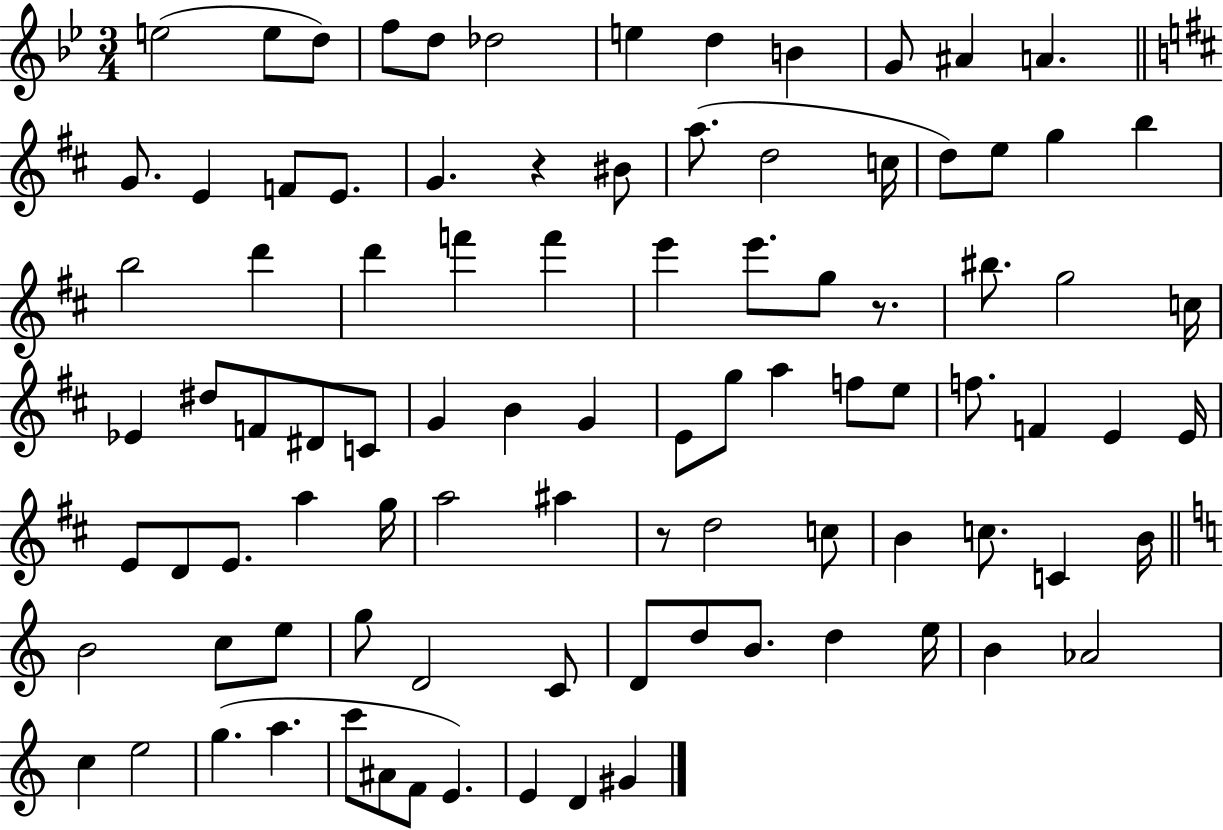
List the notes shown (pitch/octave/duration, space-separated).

E5/h E5/e D5/e F5/e D5/e Db5/h E5/q D5/q B4/q G4/e A#4/q A4/q. G4/e. E4/q F4/e E4/e. G4/q. R/q B#4/e A5/e. D5/h C5/s D5/e E5/e G5/q B5/q B5/h D6/q D6/q F6/q F6/q E6/q E6/e. G5/e R/e. B#5/e. G5/h C5/s Eb4/q D#5/e F4/e D#4/e C4/e G4/q B4/q G4/q E4/e G5/e A5/q F5/e E5/e F5/e. F4/q E4/q E4/s E4/e D4/e E4/e. A5/q G5/s A5/h A#5/q R/e D5/h C5/e B4/q C5/e. C4/q B4/s B4/h C5/e E5/e G5/e D4/h C4/e D4/e D5/e B4/e. D5/q E5/s B4/q Ab4/h C5/q E5/h G5/q. A5/q. C6/e A#4/e F4/e E4/q. E4/q D4/q G#4/q